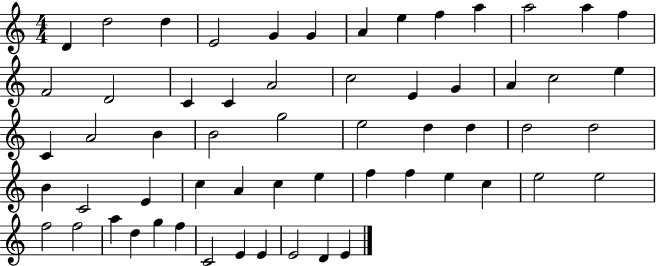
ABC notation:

X:1
T:
M:4/4
L:1/8
K:C
D2 d4 d2 | E4 G2 G2 | A2 e2 f2 a2 | a4 a2 f2 |
F4 D4 | C2 C2 A4 | c4 E2 G2 | A2 c4 e2 |
C2 A4 B2 | B4 g4 | e4 d2 d2 | d4 d4 |
B2 C4 E2 | c2 A2 c2 e2 | f2 f2 e2 c2 | e4 e4 |
f4 f4 | a2 d2 g2 f2 | C4 E2 E2 | E4 D2 E2 |]